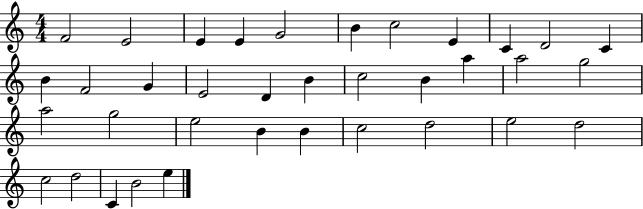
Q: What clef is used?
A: treble